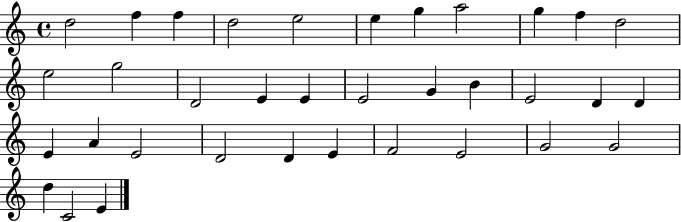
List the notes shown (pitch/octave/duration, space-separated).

D5/h F5/q F5/q D5/h E5/h E5/q G5/q A5/h G5/q F5/q D5/h E5/h G5/h D4/h E4/q E4/q E4/h G4/q B4/q E4/h D4/q D4/q E4/q A4/q E4/h D4/h D4/q E4/q F4/h E4/h G4/h G4/h D5/q C4/h E4/q